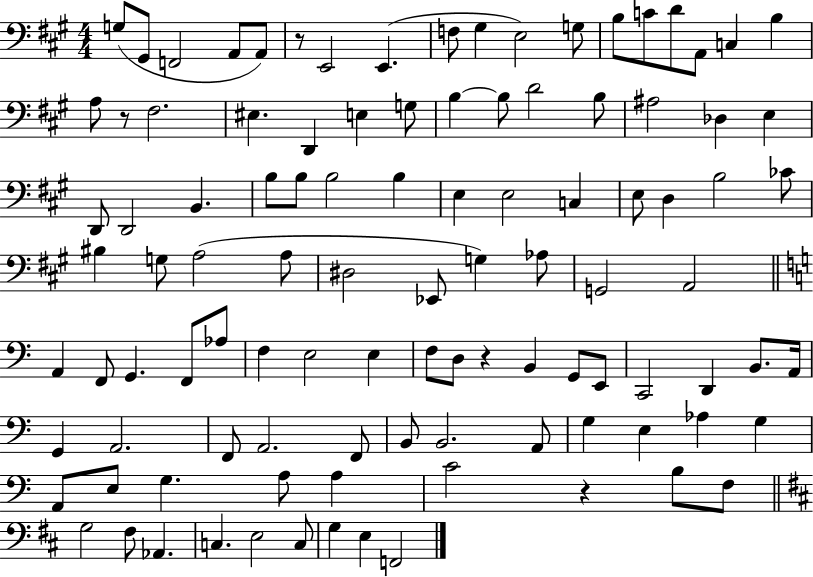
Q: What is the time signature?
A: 4/4